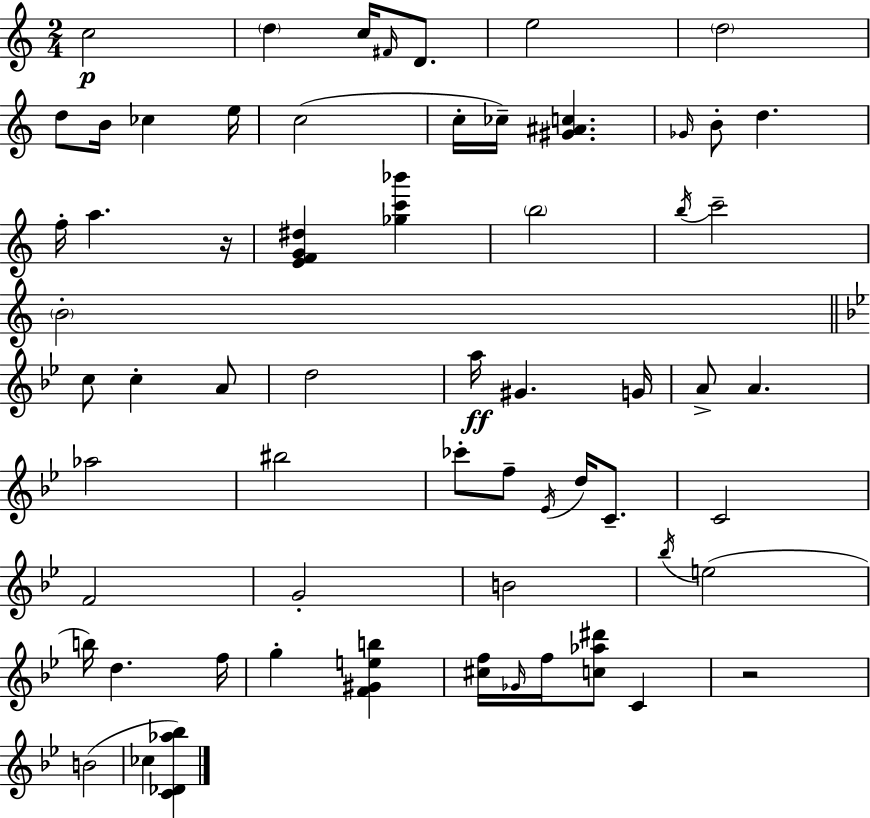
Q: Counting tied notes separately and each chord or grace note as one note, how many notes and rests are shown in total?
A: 63